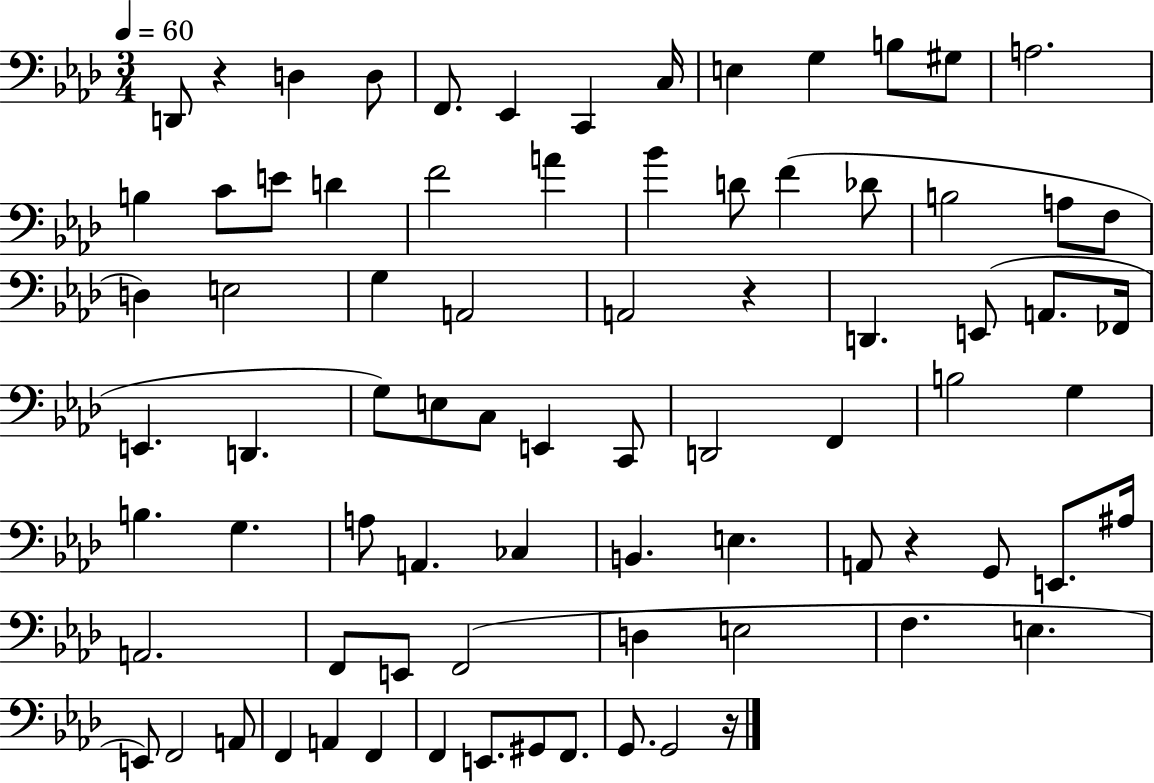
D2/e R/q D3/q D3/e F2/e. Eb2/q C2/q C3/s E3/q G3/q B3/e G#3/e A3/h. B3/q C4/e E4/e D4/q F4/h A4/q Bb4/q D4/e F4/q Db4/e B3/h A3/e F3/e D3/q E3/h G3/q A2/h A2/h R/q D2/q. E2/e A2/e. Fb2/s E2/q. D2/q. G3/e E3/e C3/e E2/q C2/e D2/h F2/q B3/h G3/q B3/q. G3/q. A3/e A2/q. Cb3/q B2/q. E3/q. A2/e R/q G2/e E2/e. A#3/s A2/h. F2/e E2/e F2/h D3/q E3/h F3/q. E3/q. E2/e F2/h A2/e F2/q A2/q F2/q F2/q E2/e. G#2/e F2/e. G2/e. G2/h R/s